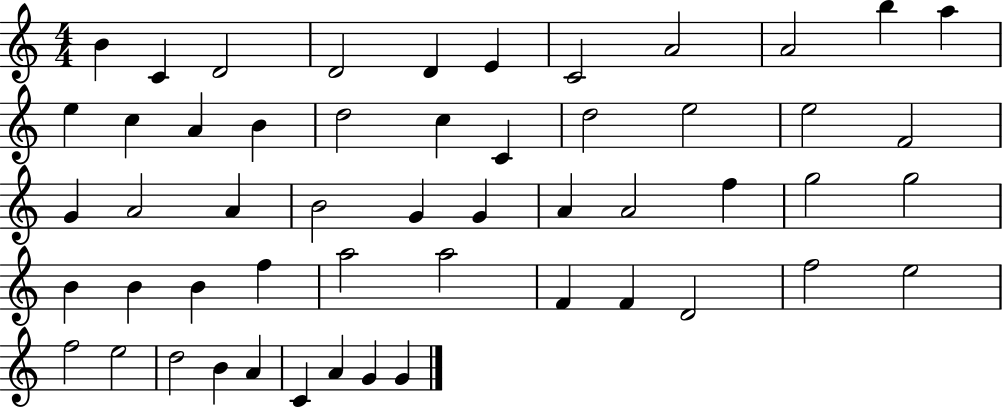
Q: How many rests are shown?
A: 0